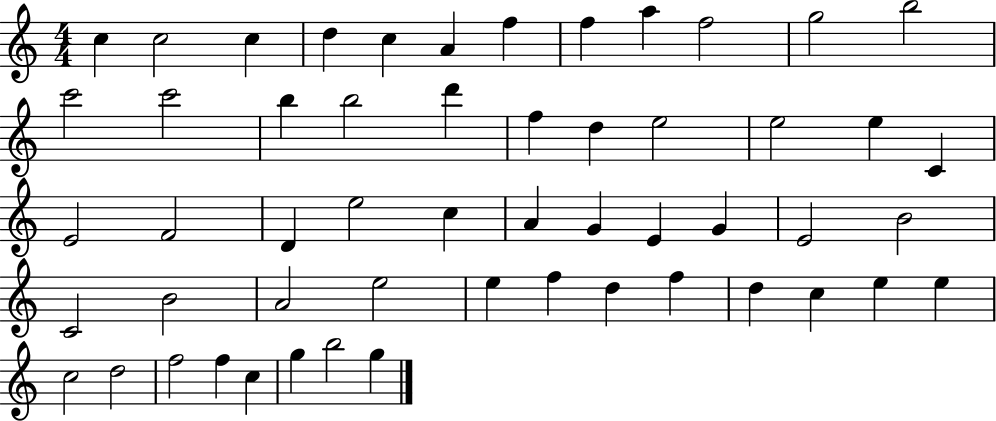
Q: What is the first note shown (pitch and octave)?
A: C5